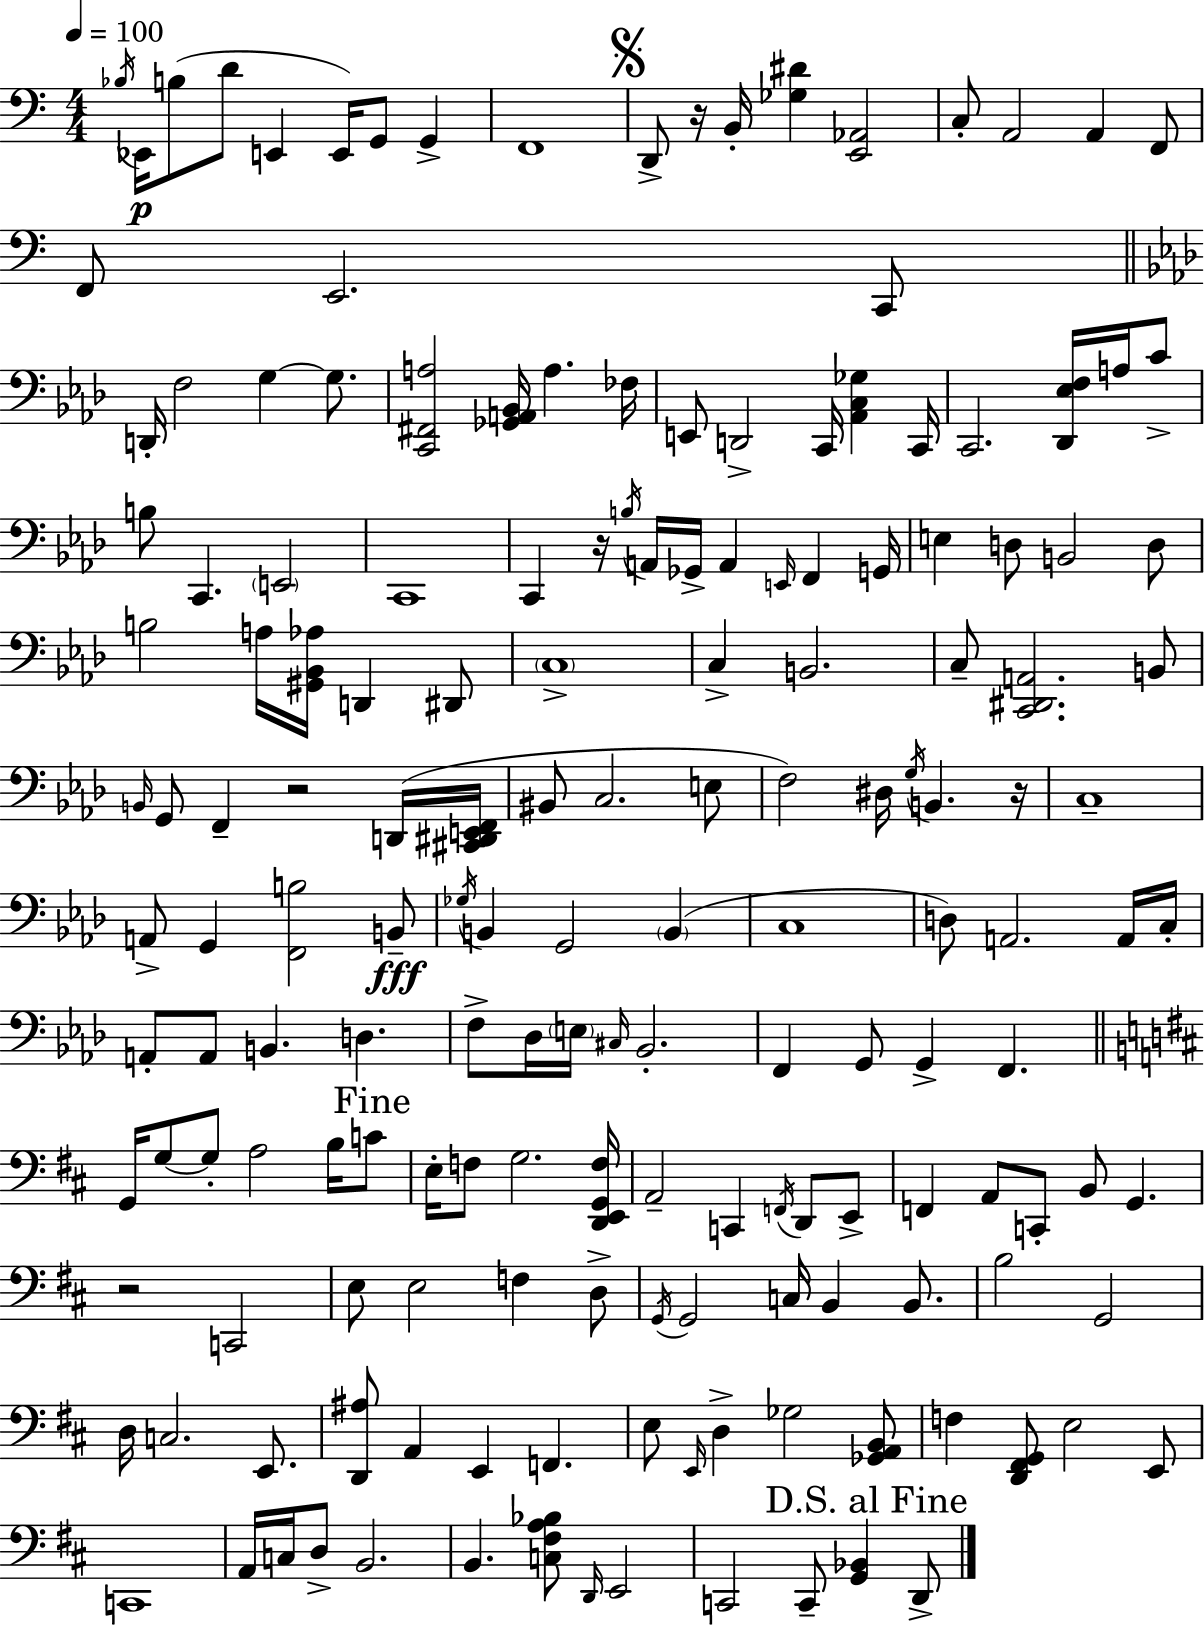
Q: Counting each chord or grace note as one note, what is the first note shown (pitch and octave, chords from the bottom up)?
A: Bb3